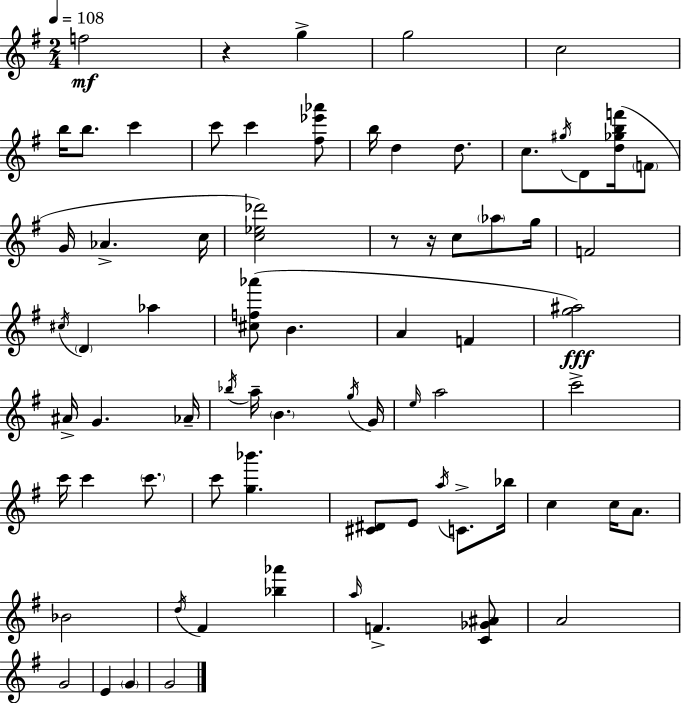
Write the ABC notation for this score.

X:1
T:
M:2/4
L:1/8
Q:1/4=108
K:G
!mf!=f4 | z2 !accent!g2 | g4 | c4 |
b/2 b3/2 c'2 | c' c'2 [f_e'_a'] | b/2 d2 d3/2 | c3/2 {/^g/2} D ([d_gb=f']/2 =F |
G/2 !accent!_A3 c/2 | [c_e_d']4) | z z/2 c _a g/2 | =F4 |
{/^c/2} D2 _a2 | ([^c=f_a'] B3 | A2 =F2 | !fff![g^a]4) |
!accent!^A/2 G3 !tenuto!_A/2 | {/_b/2} !tenuto!a/2 =B3 {/g/2} G/2 | {e/2} a4 | !accent!c'4 |
c'/2 c'2 c'3/2 | c' [g_b']3 | [^C^D] E {/a/2} !accent!=C3/2 _b/2 | c2 c/2 A3/2 |
_B4 | {/d/2} F2 [_b_a']2 | {a/2} !accent!=F3 [C_G^A] | A4 |
G4 | E2 G2 | G4 |]